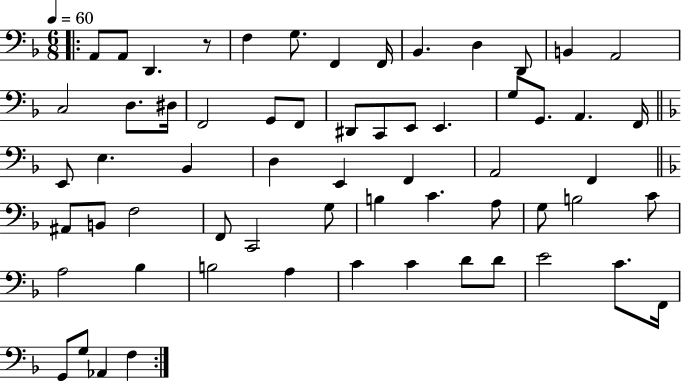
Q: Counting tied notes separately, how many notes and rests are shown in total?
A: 62